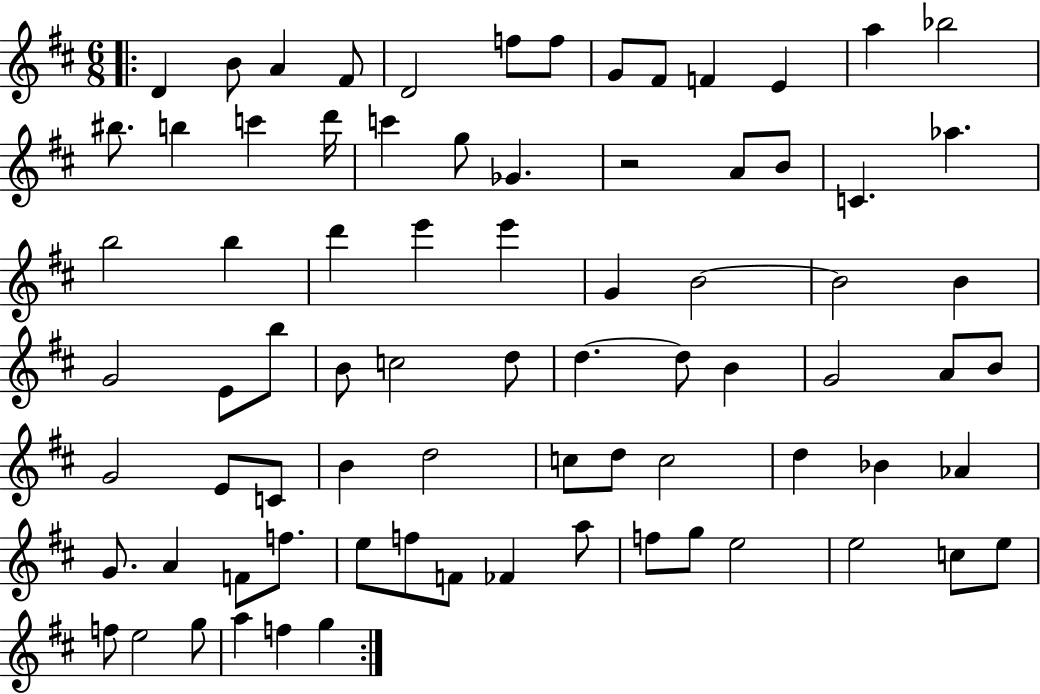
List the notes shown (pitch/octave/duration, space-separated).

D4/q B4/e A4/q F#4/e D4/h F5/e F5/e G4/e F#4/e F4/q E4/q A5/q Bb5/h B#5/e. B5/q C6/q D6/s C6/q G5/e Gb4/q. R/h A4/e B4/e C4/q. Ab5/q. B5/h B5/q D6/q E6/q E6/q G4/q B4/h B4/h B4/q G4/h E4/e B5/e B4/e C5/h D5/e D5/q. D5/e B4/q G4/h A4/e B4/e G4/h E4/e C4/e B4/q D5/h C5/e D5/e C5/h D5/q Bb4/q Ab4/q G4/e. A4/q F4/e F5/e. E5/e F5/e F4/e Fb4/q A5/e F5/e G5/e E5/h E5/h C5/e E5/e F5/e E5/h G5/e A5/q F5/q G5/q